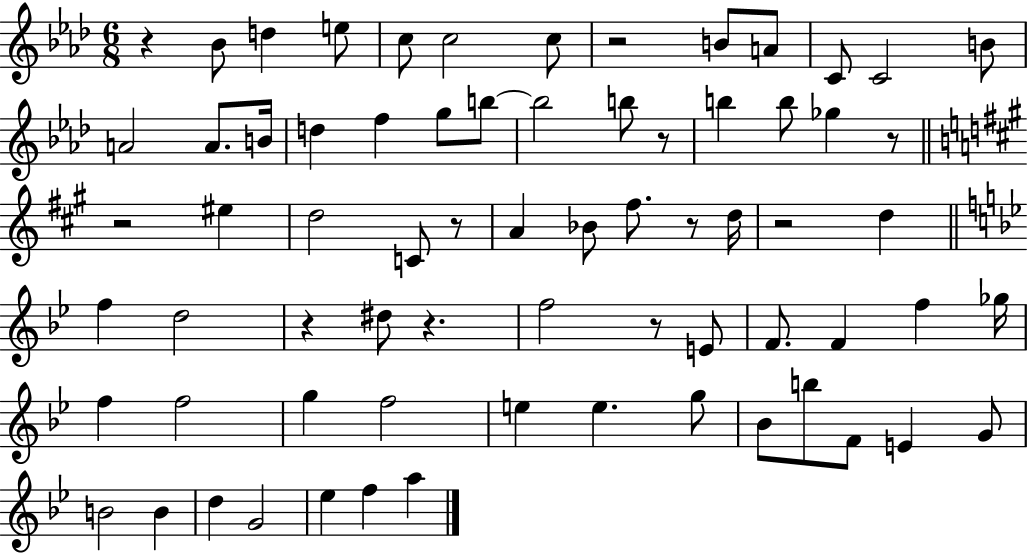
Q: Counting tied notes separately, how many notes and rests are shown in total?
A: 70